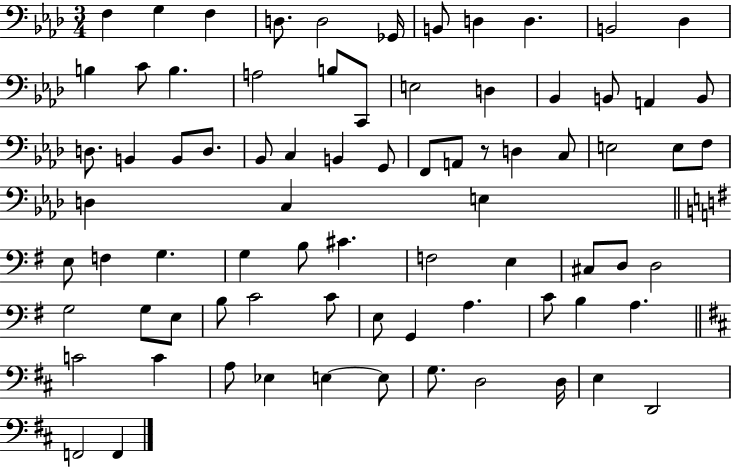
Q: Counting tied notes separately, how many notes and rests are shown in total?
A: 78